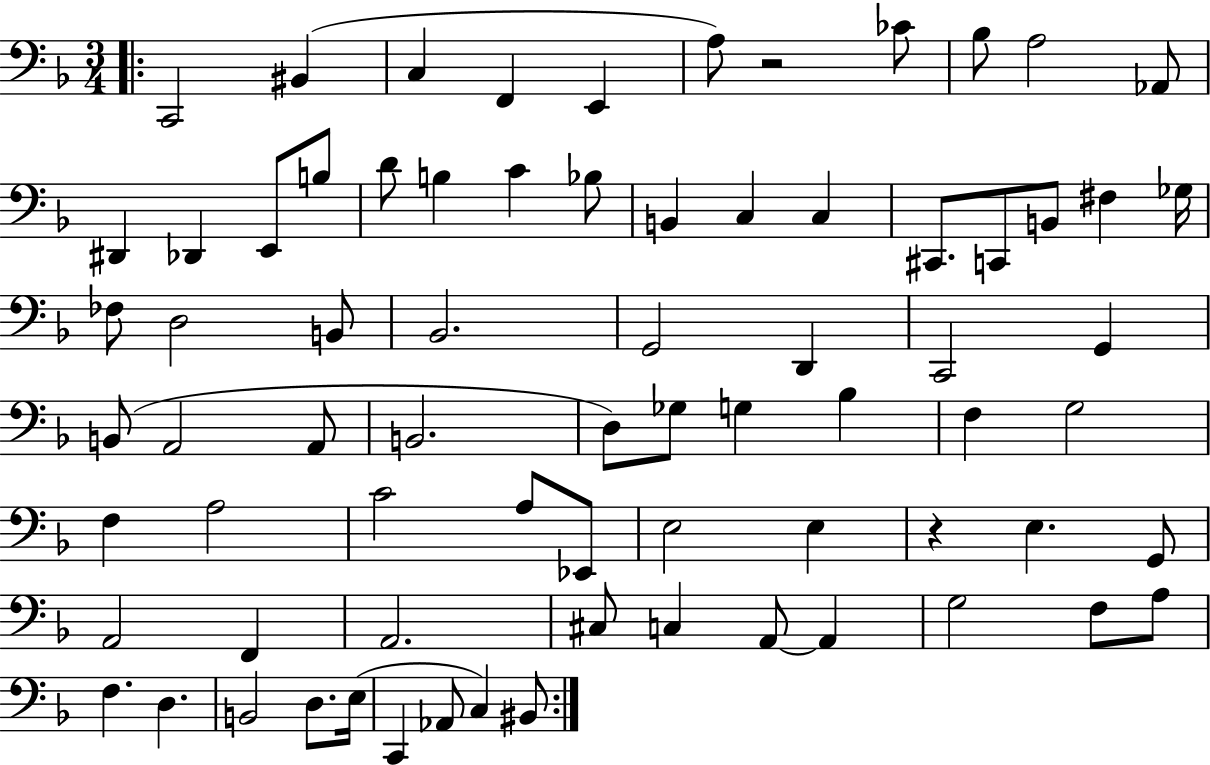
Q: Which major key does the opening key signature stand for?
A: F major